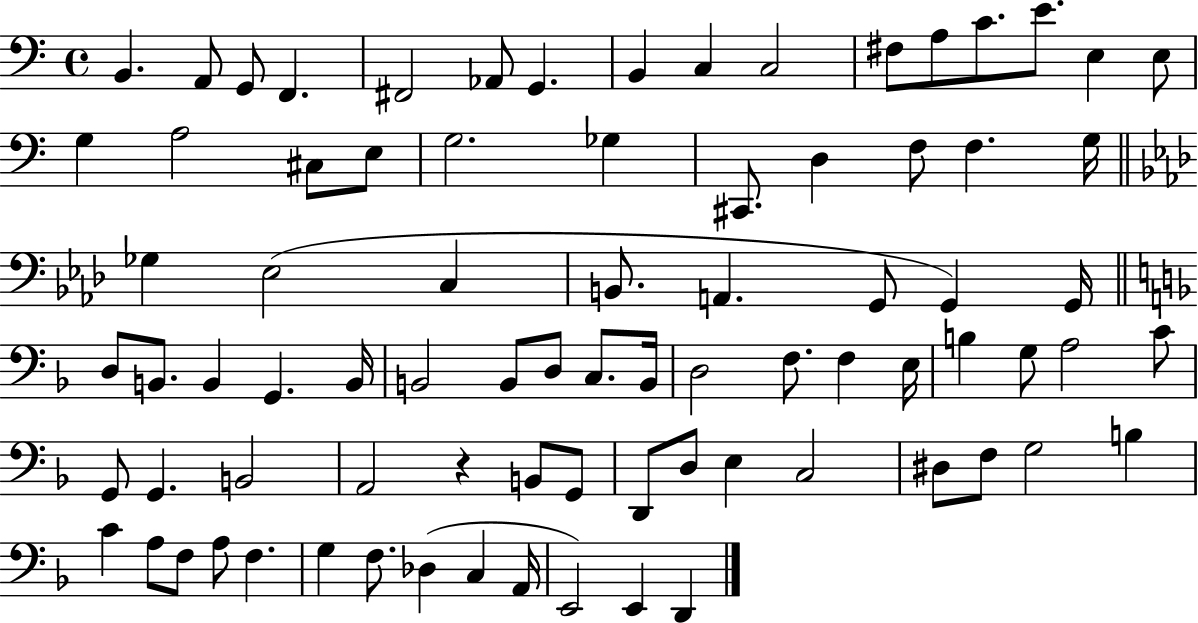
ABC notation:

X:1
T:
M:C
L:1/8
K:C clef=bass
B,,3 A,, G,, F,,3 | ^F,,4 _A,, G,,3 | B,,2 C,2 C,4 | ^F, A, C3/2 E3/2 E,2 E, |
G,2 A,4 ^C, E, | G,6 _G,2 | ^C,,3/2 D,2 F, F,3 G,/2 ||
K:Ab clef=bass
_G,2 (E,4 C,2 | =B,,3/2 =A,,3 G,, G,,2) G,,/2 ||
K:F clef=bass
D, =B,,3/2 =B,,2 G,,3 =B,,/2 | =B,,4 =B,, D, C,3/2 =B,,/2 | D,4 F,3/2 F,2 E,/2 | =B,2 G, A,4 C |
G,, G,,3 =B,,4 | A,,4 z2 =B,, G,, | D,, D, E,2 C,4 | ^D, F, G,4 =B,2 |
C2 A, F, A, F,3 | G,2 F,3/2 (_D,2 C,2 A,,/2 | E,,4) E,,2 D,,2 |]